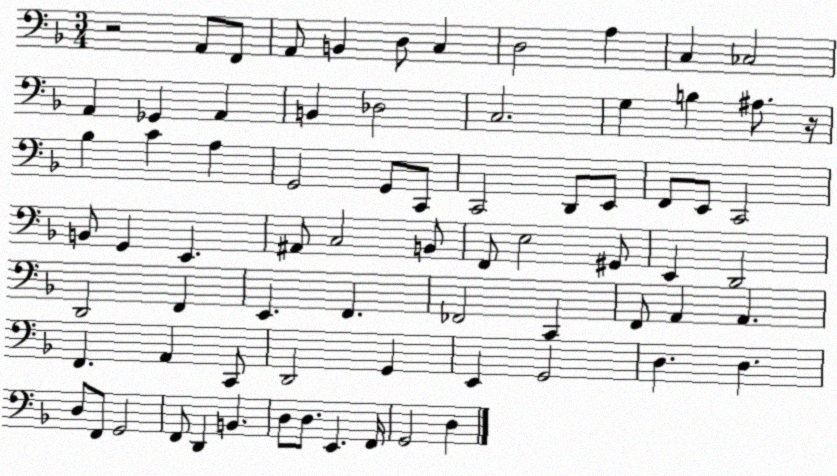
X:1
T:
M:3/4
L:1/8
K:F clef=bass
z4 A,, F,, | A,, =B,,2 D, C,2 | D,4 A,2 | C,2 _C,4 |
A,,2 _G,,2 A,,2 | =B,,2 _D,4 | C,6 | G,2 =B,2 ^A,3/2 z/2 |
B,2 C2 A,2 | G,,4 G,, C,, | C,,4 D,, E,, | F,, E,, C,,4 |
=B,, G,,2 E,,3 | ^A,, C,4 =B,, | F,, E,4 ^G,, | E,,2 D,,4 |
D,,4 F,,2 | E,,3 F,,3 | _F,,4 C,,2 | F,, A,,2 A,,3 |
F,,3 A,,2 C,, | D,,4 G,,2 | E,,2 G,,4 | D,3 D,3 |
D, F,, G,,4 | F,, D,,2 =B,,3 | D, D,3/2 E,,3 F,,/2 | G,,4 D,2 |]